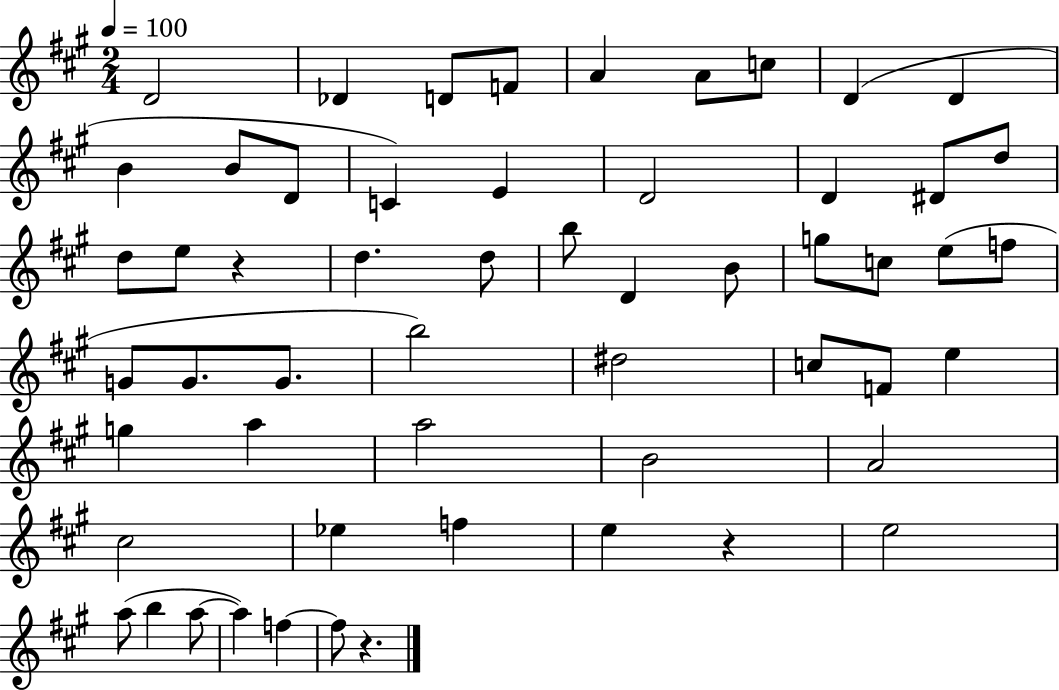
{
  \clef treble
  \numericTimeSignature
  \time 2/4
  \key a \major
  \tempo 4 = 100
  d'2 | des'4 d'8 f'8 | a'4 a'8 c''8 | d'4( d'4 | \break b'4 b'8 d'8 | c'4) e'4 | d'2 | d'4 dis'8 d''8 | \break d''8 e''8 r4 | d''4. d''8 | b''8 d'4 b'8 | g''8 c''8 e''8( f''8 | \break g'8 g'8. g'8. | b''2) | dis''2 | c''8 f'8 e''4 | \break g''4 a''4 | a''2 | b'2 | a'2 | \break cis''2 | ees''4 f''4 | e''4 r4 | e''2 | \break a''8( b''4 a''8~ | a''4) f''4~ | f''8 r4. | \bar "|."
}